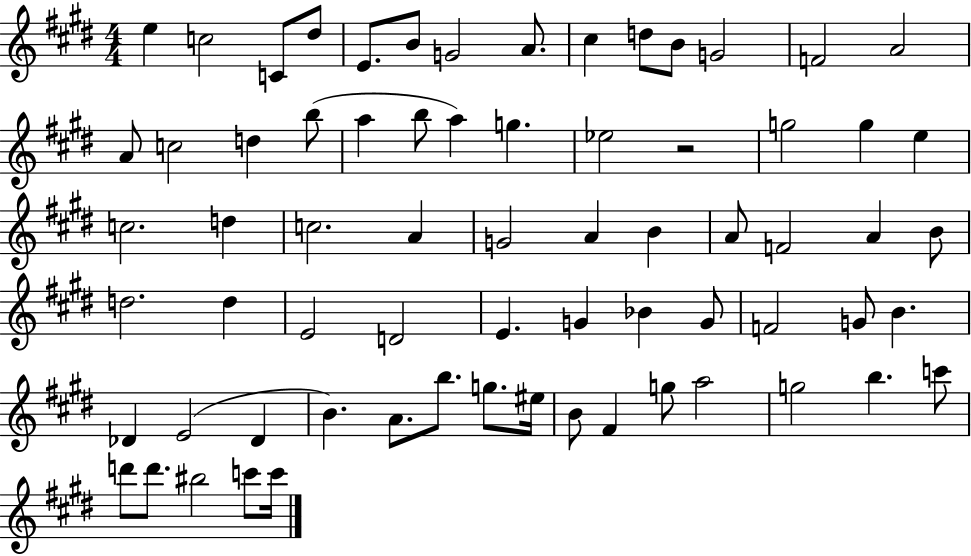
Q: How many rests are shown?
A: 1